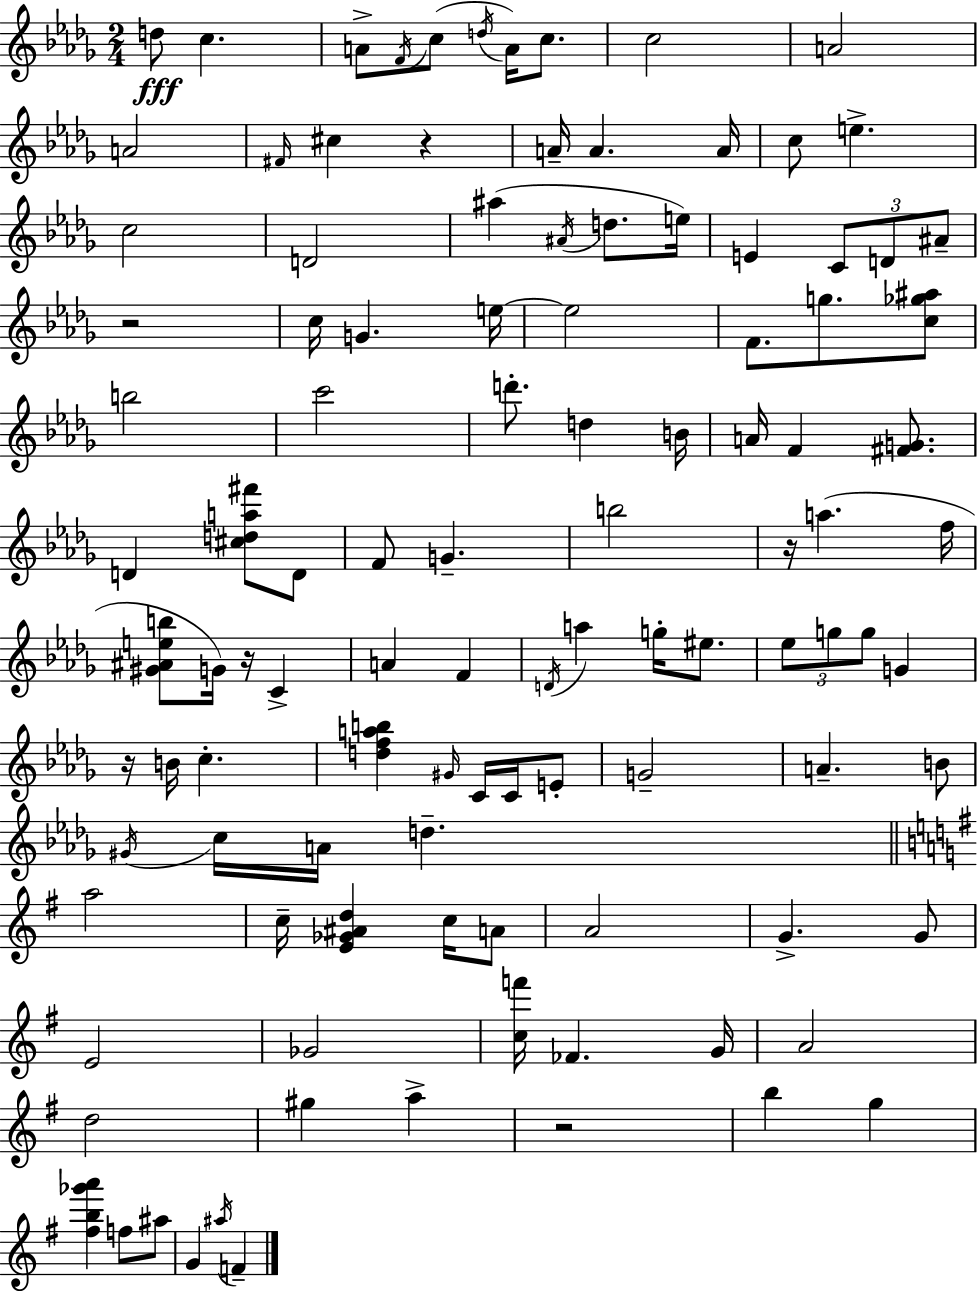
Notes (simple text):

D5/e C5/q. A4/e {F4/s} C5/e {D5/s} A4/s C5/e. C5/h A4/h A4/h {F#4/s} C#5/q R/q A4/s A4/q. A4/s C5/e E5/q. C5/h D4/h A#5/q {A#4/s} D5/e. E5/s E4/q 3(C4/e D4/e A#4/e) R/h C5/s G4/q. E5/s E5/h F4/e. G5/e. [C5,Gb5,A#5]/e B5/h C6/h D6/e. D5/q B4/s A4/s F4/q [F#4,G4]/e. D4/q [C#5,D5,A5,F#6]/e D4/e F4/e G4/q. B5/h R/s A5/q. F5/s [G#4,A#4,E5,B5]/e G4/s R/s C4/q A4/q F4/q {D4/s} A5/q G5/s E#5/e. 3(Eb5/e G5/e G5/e) G4/q R/s B4/s C5/q. [D5,F5,A5,B5]/q {G#4/s} C4/s C4/s E4/e G4/h A4/q. B4/e {G#4/s} C5/s A4/s D5/q. A5/h C5/s [E4,Gb4,A#4,D5]/q C5/s A4/e A4/h G4/q. G4/e E4/h Gb4/h [C5,F6]/s Fb4/q. G4/s A4/h D5/h G#5/q A5/q R/h B5/q G5/q [F#5,B5,Gb6,A6]/q F5/e A#5/e G4/q {A#5/s} F4/q